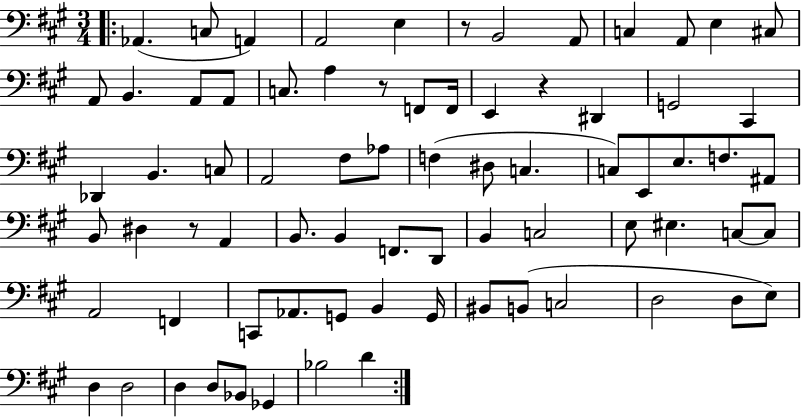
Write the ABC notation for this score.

X:1
T:
M:3/4
L:1/8
K:A clef=bass
|: (_A,,3 =C, =A,,2) | A,,4 E,2 | z B,,4 A,, | =C,2 A,, E,2 ^C, |
A,, B,,3 A,, A,, | =C,3/2 A,2 z =F,, =F,,/2 | E,,2 z2 ^D,,2 | =G,,4 C,,2 |
_D,,2 B,,3 =C, | A,,4 F, _A, | (=F,2 ^D, =C,3 | =C,) E,, E,3/2 =F,3/2 ^A,, |
B,, ^D,2 z A,,2 | B,,3/2 B,,2 =F,,3/2 D,, | B,,2 =C,4 | E, ^E,3 =C,- =C, |
A,,4 =F,,2 | =C,, _A,,3/2 =G,, B,,2 =G,,/2 | ^B,, (=B,, =C,4 | D,4 D, E,) |
D,2 D,4 | D,2 D, _B,, _G,,2 | _B,4 D2 :|